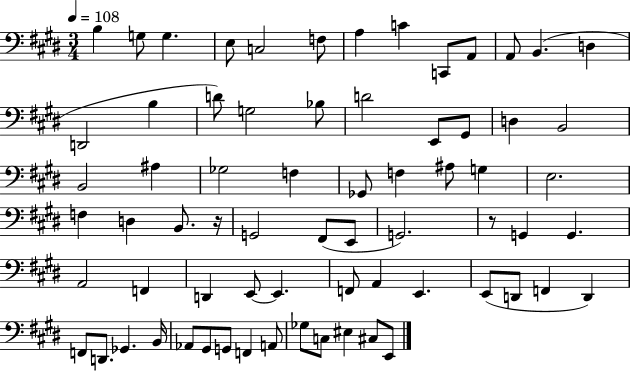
X:1
T:
M:3/4
L:1/8
Q:1/4=108
K:E clef=bass
B,2 =G, =G,3 | E, =C,4 =F, | A,2 =C2 =C,, A,, | A,, (B,,3 =D,2 |
=D,,4 B,2 | =D) =G,4 _B, | =D4 E,, G,, | =D,2 B,,4 |
B,,4 ^A,2 | _G,4 =F,2 | _G,, =F,2 ^A, =G,2 | E,6 |
=F,2 =D,2 B,,3/2 z/2 | =G,,4 (F,, E,, | =G,,6) | z =G,,2 =G,,3 |
A,,4 =F,,2 | =D,,2 E,,- E,,3 | =F,, A,,2 E,,3 | (E,, =D,, =F,,2 =D,,2) |
=F,, =D,,3/2 _G,,3 B,,/2 | _A,, G,, =G,, =F,,2 =A,, | _G, =C, ^E,2 ^C, =E,, |]